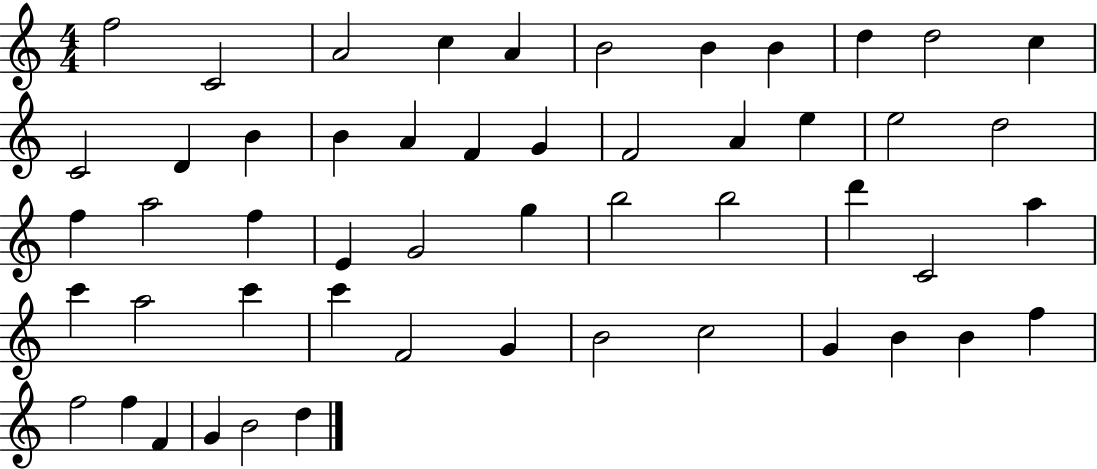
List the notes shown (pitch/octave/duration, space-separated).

F5/h C4/h A4/h C5/q A4/q B4/h B4/q B4/q D5/q D5/h C5/q C4/h D4/q B4/q B4/q A4/q F4/q G4/q F4/h A4/q E5/q E5/h D5/h F5/q A5/h F5/q E4/q G4/h G5/q B5/h B5/h D6/q C4/h A5/q C6/q A5/h C6/q C6/q F4/h G4/q B4/h C5/h G4/q B4/q B4/q F5/q F5/h F5/q F4/q G4/q B4/h D5/q